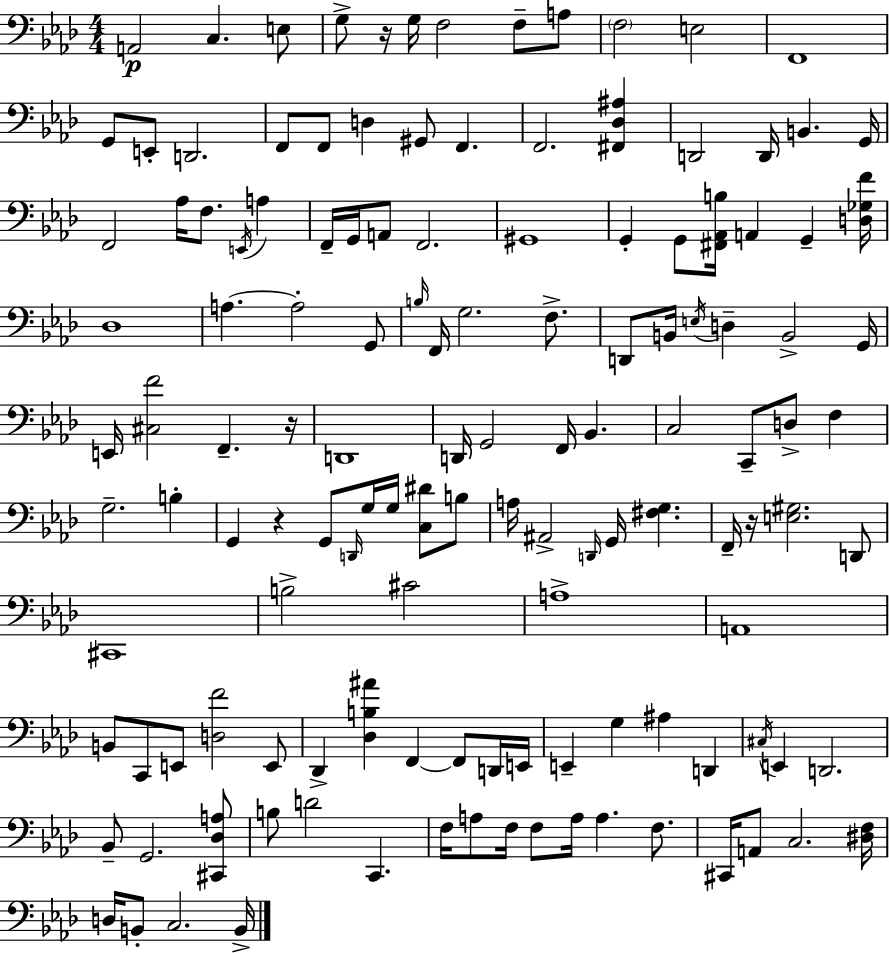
{
  \clef bass
  \numericTimeSignature
  \time 4/4
  \key f \minor
  a,2\p c4. e8 | g8-> r16 g16 f2 f8-- a8 | \parenthesize f2 e2 | f,1 | \break g,8 e,8-. d,2. | f,8 f,8 d4 gis,8 f,4. | f,2. <fis, des ais>4 | d,2 d,16 b,4. g,16 | \break f,2 aes16 f8. \acciaccatura { e,16 } a4 | f,16-- g,16 a,8 f,2. | gis,1 | g,4-. g,8 <fis, aes, b>16 a,4 g,4-- <d ges f'>16 | \break des1 | a4.~ a2-. g,8 | \grace { b16 } f,16 g2. f8.-> | d,8 b,16 \acciaccatura { e16 } d4-- b,2-> g,16 | \break e,16 <cis f'>2 f,4.-- r16 | d,1 | d,16 g,2 f,16 bes,4. | c2 c,8-- d8-> f4 | \break g2.-- b4-. | g,4 r4 g,8 \grace { d,16 } g16 g16 <c dis'>8 b8 | a16 ais,2-> \grace { d,16 } g,16 <fis g>4. | f,16-- r16 <e gis>2. d,8 | \break cis,1 | b2-> cis'2 | a1-> | a,1 | \break b,8 c,8 e,8 <d f'>2 e,8 | des,4-> <des b ais'>4 f,4~ f,8 d,16 e,16 | e,4-- g4 ais4 d,4 | \acciaccatura { cis16 } e,4 d,2. | \break bes,8-- g,2. <cis, des a>8 | b8 d'2 c,4. | f16 a8 f16 f8 a16 a4. f8. | cis,16 a,8 c2. <dis f>16 | \break d16 b,8-. c2. b,16-> | \bar "|."
}